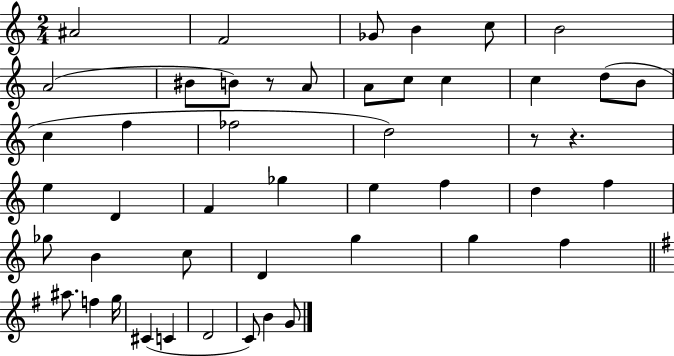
{
  \clef treble
  \numericTimeSignature
  \time 2/4
  \key c \major
  ais'2 | f'2 | ges'8 b'4 c''8 | b'2 | \break a'2( | bis'8 b'8) r8 a'8 | a'8 c''8 c''4 | c''4 d''8( b'8 | \break c''4 f''4 | fes''2 | d''2) | r8 r4. | \break e''4 d'4 | f'4 ges''4 | e''4 f''4 | d''4 f''4 | \break ges''8 b'4 c''8 | d'4 g''4 | g''4 f''4 | \bar "||" \break \key g \major ais''8. f''4 g''16 | cis'4( c'4 | d'2 | c'8) b'4 g'8 | \break \bar "|."
}